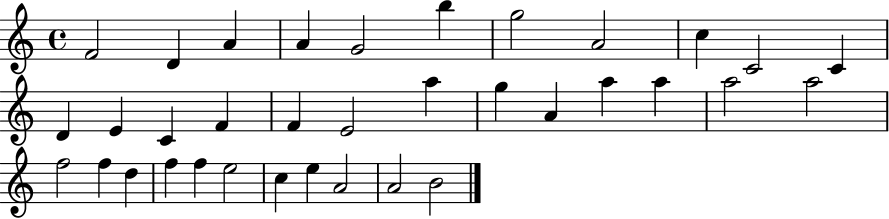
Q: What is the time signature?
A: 4/4